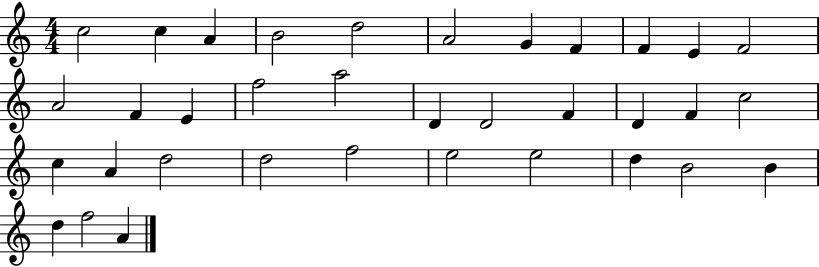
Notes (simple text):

C5/h C5/q A4/q B4/h D5/h A4/h G4/q F4/q F4/q E4/q F4/h A4/h F4/q E4/q F5/h A5/h D4/q D4/h F4/q D4/q F4/q C5/h C5/q A4/q D5/h D5/h F5/h E5/h E5/h D5/q B4/h B4/q D5/q F5/h A4/q